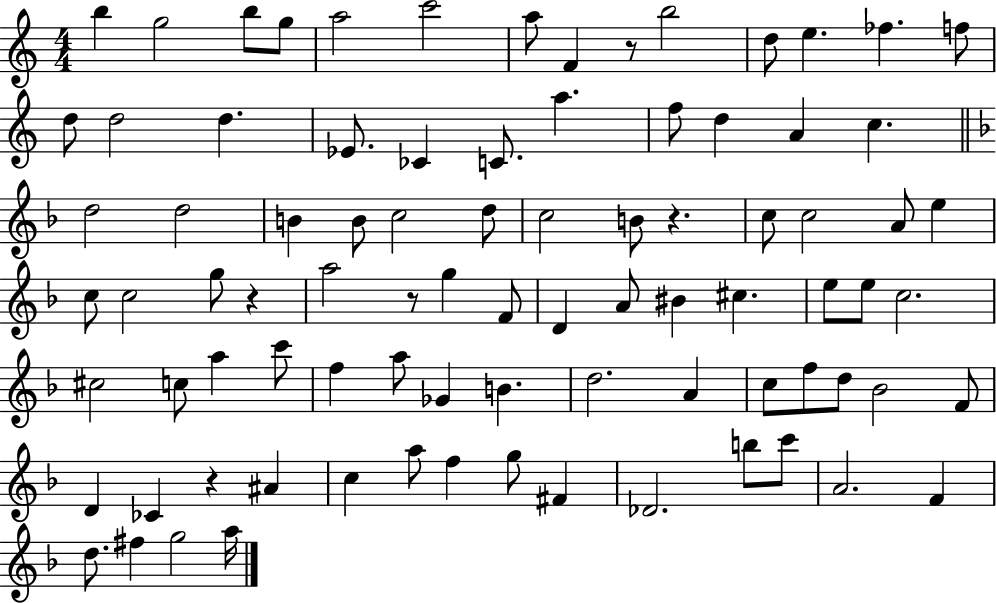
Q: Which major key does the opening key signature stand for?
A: C major